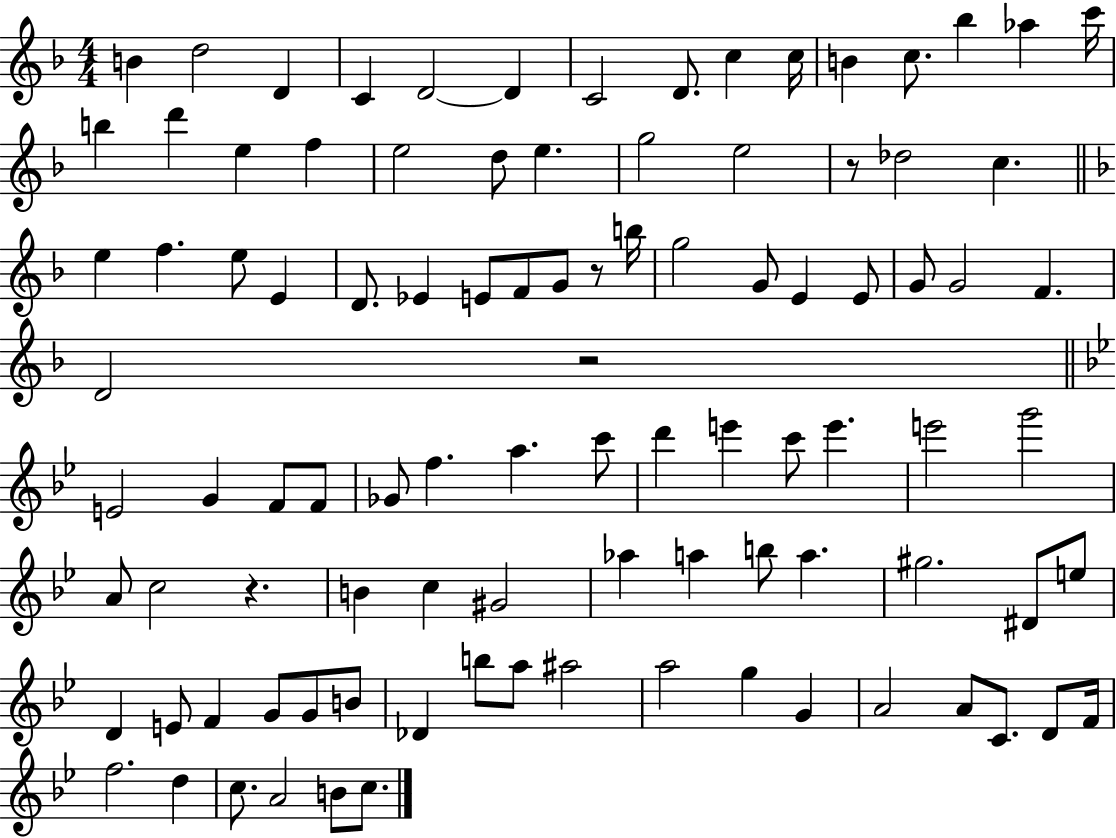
X:1
T:
M:4/4
L:1/8
K:F
=B2 d4 D2 | C2 D4- D2 | C4 D3/2 c2 c/2 | =B2 c3/2 _b2 _a2 c'/2 |
=b2 d'2 e2 f2 | e4 d e3 | g4 e4 | z _d4 c3 ||
K:F
e2 f3 e E2 | D3/2 _E2 =E F G z =b/2 | g4 G E2 E | G G4 F3 |
D4 z4 ||
K:Gm
=E4 G2 F F | _G f3 a3 c' | d'2 =e'2 c' =e'3 | =e'4 g'4 |
A c4 z3 | =B2 c2 ^G4 | _a2 =a2 =b =a3 | ^g6 ^D =e |
D2 =E F2 G G =B | _D2 =b a ^a4 | a4 g2 G2 | A4 A C3/2 D F/2 |
f6 d2 | c3/2 A4 =B c3/2 |]